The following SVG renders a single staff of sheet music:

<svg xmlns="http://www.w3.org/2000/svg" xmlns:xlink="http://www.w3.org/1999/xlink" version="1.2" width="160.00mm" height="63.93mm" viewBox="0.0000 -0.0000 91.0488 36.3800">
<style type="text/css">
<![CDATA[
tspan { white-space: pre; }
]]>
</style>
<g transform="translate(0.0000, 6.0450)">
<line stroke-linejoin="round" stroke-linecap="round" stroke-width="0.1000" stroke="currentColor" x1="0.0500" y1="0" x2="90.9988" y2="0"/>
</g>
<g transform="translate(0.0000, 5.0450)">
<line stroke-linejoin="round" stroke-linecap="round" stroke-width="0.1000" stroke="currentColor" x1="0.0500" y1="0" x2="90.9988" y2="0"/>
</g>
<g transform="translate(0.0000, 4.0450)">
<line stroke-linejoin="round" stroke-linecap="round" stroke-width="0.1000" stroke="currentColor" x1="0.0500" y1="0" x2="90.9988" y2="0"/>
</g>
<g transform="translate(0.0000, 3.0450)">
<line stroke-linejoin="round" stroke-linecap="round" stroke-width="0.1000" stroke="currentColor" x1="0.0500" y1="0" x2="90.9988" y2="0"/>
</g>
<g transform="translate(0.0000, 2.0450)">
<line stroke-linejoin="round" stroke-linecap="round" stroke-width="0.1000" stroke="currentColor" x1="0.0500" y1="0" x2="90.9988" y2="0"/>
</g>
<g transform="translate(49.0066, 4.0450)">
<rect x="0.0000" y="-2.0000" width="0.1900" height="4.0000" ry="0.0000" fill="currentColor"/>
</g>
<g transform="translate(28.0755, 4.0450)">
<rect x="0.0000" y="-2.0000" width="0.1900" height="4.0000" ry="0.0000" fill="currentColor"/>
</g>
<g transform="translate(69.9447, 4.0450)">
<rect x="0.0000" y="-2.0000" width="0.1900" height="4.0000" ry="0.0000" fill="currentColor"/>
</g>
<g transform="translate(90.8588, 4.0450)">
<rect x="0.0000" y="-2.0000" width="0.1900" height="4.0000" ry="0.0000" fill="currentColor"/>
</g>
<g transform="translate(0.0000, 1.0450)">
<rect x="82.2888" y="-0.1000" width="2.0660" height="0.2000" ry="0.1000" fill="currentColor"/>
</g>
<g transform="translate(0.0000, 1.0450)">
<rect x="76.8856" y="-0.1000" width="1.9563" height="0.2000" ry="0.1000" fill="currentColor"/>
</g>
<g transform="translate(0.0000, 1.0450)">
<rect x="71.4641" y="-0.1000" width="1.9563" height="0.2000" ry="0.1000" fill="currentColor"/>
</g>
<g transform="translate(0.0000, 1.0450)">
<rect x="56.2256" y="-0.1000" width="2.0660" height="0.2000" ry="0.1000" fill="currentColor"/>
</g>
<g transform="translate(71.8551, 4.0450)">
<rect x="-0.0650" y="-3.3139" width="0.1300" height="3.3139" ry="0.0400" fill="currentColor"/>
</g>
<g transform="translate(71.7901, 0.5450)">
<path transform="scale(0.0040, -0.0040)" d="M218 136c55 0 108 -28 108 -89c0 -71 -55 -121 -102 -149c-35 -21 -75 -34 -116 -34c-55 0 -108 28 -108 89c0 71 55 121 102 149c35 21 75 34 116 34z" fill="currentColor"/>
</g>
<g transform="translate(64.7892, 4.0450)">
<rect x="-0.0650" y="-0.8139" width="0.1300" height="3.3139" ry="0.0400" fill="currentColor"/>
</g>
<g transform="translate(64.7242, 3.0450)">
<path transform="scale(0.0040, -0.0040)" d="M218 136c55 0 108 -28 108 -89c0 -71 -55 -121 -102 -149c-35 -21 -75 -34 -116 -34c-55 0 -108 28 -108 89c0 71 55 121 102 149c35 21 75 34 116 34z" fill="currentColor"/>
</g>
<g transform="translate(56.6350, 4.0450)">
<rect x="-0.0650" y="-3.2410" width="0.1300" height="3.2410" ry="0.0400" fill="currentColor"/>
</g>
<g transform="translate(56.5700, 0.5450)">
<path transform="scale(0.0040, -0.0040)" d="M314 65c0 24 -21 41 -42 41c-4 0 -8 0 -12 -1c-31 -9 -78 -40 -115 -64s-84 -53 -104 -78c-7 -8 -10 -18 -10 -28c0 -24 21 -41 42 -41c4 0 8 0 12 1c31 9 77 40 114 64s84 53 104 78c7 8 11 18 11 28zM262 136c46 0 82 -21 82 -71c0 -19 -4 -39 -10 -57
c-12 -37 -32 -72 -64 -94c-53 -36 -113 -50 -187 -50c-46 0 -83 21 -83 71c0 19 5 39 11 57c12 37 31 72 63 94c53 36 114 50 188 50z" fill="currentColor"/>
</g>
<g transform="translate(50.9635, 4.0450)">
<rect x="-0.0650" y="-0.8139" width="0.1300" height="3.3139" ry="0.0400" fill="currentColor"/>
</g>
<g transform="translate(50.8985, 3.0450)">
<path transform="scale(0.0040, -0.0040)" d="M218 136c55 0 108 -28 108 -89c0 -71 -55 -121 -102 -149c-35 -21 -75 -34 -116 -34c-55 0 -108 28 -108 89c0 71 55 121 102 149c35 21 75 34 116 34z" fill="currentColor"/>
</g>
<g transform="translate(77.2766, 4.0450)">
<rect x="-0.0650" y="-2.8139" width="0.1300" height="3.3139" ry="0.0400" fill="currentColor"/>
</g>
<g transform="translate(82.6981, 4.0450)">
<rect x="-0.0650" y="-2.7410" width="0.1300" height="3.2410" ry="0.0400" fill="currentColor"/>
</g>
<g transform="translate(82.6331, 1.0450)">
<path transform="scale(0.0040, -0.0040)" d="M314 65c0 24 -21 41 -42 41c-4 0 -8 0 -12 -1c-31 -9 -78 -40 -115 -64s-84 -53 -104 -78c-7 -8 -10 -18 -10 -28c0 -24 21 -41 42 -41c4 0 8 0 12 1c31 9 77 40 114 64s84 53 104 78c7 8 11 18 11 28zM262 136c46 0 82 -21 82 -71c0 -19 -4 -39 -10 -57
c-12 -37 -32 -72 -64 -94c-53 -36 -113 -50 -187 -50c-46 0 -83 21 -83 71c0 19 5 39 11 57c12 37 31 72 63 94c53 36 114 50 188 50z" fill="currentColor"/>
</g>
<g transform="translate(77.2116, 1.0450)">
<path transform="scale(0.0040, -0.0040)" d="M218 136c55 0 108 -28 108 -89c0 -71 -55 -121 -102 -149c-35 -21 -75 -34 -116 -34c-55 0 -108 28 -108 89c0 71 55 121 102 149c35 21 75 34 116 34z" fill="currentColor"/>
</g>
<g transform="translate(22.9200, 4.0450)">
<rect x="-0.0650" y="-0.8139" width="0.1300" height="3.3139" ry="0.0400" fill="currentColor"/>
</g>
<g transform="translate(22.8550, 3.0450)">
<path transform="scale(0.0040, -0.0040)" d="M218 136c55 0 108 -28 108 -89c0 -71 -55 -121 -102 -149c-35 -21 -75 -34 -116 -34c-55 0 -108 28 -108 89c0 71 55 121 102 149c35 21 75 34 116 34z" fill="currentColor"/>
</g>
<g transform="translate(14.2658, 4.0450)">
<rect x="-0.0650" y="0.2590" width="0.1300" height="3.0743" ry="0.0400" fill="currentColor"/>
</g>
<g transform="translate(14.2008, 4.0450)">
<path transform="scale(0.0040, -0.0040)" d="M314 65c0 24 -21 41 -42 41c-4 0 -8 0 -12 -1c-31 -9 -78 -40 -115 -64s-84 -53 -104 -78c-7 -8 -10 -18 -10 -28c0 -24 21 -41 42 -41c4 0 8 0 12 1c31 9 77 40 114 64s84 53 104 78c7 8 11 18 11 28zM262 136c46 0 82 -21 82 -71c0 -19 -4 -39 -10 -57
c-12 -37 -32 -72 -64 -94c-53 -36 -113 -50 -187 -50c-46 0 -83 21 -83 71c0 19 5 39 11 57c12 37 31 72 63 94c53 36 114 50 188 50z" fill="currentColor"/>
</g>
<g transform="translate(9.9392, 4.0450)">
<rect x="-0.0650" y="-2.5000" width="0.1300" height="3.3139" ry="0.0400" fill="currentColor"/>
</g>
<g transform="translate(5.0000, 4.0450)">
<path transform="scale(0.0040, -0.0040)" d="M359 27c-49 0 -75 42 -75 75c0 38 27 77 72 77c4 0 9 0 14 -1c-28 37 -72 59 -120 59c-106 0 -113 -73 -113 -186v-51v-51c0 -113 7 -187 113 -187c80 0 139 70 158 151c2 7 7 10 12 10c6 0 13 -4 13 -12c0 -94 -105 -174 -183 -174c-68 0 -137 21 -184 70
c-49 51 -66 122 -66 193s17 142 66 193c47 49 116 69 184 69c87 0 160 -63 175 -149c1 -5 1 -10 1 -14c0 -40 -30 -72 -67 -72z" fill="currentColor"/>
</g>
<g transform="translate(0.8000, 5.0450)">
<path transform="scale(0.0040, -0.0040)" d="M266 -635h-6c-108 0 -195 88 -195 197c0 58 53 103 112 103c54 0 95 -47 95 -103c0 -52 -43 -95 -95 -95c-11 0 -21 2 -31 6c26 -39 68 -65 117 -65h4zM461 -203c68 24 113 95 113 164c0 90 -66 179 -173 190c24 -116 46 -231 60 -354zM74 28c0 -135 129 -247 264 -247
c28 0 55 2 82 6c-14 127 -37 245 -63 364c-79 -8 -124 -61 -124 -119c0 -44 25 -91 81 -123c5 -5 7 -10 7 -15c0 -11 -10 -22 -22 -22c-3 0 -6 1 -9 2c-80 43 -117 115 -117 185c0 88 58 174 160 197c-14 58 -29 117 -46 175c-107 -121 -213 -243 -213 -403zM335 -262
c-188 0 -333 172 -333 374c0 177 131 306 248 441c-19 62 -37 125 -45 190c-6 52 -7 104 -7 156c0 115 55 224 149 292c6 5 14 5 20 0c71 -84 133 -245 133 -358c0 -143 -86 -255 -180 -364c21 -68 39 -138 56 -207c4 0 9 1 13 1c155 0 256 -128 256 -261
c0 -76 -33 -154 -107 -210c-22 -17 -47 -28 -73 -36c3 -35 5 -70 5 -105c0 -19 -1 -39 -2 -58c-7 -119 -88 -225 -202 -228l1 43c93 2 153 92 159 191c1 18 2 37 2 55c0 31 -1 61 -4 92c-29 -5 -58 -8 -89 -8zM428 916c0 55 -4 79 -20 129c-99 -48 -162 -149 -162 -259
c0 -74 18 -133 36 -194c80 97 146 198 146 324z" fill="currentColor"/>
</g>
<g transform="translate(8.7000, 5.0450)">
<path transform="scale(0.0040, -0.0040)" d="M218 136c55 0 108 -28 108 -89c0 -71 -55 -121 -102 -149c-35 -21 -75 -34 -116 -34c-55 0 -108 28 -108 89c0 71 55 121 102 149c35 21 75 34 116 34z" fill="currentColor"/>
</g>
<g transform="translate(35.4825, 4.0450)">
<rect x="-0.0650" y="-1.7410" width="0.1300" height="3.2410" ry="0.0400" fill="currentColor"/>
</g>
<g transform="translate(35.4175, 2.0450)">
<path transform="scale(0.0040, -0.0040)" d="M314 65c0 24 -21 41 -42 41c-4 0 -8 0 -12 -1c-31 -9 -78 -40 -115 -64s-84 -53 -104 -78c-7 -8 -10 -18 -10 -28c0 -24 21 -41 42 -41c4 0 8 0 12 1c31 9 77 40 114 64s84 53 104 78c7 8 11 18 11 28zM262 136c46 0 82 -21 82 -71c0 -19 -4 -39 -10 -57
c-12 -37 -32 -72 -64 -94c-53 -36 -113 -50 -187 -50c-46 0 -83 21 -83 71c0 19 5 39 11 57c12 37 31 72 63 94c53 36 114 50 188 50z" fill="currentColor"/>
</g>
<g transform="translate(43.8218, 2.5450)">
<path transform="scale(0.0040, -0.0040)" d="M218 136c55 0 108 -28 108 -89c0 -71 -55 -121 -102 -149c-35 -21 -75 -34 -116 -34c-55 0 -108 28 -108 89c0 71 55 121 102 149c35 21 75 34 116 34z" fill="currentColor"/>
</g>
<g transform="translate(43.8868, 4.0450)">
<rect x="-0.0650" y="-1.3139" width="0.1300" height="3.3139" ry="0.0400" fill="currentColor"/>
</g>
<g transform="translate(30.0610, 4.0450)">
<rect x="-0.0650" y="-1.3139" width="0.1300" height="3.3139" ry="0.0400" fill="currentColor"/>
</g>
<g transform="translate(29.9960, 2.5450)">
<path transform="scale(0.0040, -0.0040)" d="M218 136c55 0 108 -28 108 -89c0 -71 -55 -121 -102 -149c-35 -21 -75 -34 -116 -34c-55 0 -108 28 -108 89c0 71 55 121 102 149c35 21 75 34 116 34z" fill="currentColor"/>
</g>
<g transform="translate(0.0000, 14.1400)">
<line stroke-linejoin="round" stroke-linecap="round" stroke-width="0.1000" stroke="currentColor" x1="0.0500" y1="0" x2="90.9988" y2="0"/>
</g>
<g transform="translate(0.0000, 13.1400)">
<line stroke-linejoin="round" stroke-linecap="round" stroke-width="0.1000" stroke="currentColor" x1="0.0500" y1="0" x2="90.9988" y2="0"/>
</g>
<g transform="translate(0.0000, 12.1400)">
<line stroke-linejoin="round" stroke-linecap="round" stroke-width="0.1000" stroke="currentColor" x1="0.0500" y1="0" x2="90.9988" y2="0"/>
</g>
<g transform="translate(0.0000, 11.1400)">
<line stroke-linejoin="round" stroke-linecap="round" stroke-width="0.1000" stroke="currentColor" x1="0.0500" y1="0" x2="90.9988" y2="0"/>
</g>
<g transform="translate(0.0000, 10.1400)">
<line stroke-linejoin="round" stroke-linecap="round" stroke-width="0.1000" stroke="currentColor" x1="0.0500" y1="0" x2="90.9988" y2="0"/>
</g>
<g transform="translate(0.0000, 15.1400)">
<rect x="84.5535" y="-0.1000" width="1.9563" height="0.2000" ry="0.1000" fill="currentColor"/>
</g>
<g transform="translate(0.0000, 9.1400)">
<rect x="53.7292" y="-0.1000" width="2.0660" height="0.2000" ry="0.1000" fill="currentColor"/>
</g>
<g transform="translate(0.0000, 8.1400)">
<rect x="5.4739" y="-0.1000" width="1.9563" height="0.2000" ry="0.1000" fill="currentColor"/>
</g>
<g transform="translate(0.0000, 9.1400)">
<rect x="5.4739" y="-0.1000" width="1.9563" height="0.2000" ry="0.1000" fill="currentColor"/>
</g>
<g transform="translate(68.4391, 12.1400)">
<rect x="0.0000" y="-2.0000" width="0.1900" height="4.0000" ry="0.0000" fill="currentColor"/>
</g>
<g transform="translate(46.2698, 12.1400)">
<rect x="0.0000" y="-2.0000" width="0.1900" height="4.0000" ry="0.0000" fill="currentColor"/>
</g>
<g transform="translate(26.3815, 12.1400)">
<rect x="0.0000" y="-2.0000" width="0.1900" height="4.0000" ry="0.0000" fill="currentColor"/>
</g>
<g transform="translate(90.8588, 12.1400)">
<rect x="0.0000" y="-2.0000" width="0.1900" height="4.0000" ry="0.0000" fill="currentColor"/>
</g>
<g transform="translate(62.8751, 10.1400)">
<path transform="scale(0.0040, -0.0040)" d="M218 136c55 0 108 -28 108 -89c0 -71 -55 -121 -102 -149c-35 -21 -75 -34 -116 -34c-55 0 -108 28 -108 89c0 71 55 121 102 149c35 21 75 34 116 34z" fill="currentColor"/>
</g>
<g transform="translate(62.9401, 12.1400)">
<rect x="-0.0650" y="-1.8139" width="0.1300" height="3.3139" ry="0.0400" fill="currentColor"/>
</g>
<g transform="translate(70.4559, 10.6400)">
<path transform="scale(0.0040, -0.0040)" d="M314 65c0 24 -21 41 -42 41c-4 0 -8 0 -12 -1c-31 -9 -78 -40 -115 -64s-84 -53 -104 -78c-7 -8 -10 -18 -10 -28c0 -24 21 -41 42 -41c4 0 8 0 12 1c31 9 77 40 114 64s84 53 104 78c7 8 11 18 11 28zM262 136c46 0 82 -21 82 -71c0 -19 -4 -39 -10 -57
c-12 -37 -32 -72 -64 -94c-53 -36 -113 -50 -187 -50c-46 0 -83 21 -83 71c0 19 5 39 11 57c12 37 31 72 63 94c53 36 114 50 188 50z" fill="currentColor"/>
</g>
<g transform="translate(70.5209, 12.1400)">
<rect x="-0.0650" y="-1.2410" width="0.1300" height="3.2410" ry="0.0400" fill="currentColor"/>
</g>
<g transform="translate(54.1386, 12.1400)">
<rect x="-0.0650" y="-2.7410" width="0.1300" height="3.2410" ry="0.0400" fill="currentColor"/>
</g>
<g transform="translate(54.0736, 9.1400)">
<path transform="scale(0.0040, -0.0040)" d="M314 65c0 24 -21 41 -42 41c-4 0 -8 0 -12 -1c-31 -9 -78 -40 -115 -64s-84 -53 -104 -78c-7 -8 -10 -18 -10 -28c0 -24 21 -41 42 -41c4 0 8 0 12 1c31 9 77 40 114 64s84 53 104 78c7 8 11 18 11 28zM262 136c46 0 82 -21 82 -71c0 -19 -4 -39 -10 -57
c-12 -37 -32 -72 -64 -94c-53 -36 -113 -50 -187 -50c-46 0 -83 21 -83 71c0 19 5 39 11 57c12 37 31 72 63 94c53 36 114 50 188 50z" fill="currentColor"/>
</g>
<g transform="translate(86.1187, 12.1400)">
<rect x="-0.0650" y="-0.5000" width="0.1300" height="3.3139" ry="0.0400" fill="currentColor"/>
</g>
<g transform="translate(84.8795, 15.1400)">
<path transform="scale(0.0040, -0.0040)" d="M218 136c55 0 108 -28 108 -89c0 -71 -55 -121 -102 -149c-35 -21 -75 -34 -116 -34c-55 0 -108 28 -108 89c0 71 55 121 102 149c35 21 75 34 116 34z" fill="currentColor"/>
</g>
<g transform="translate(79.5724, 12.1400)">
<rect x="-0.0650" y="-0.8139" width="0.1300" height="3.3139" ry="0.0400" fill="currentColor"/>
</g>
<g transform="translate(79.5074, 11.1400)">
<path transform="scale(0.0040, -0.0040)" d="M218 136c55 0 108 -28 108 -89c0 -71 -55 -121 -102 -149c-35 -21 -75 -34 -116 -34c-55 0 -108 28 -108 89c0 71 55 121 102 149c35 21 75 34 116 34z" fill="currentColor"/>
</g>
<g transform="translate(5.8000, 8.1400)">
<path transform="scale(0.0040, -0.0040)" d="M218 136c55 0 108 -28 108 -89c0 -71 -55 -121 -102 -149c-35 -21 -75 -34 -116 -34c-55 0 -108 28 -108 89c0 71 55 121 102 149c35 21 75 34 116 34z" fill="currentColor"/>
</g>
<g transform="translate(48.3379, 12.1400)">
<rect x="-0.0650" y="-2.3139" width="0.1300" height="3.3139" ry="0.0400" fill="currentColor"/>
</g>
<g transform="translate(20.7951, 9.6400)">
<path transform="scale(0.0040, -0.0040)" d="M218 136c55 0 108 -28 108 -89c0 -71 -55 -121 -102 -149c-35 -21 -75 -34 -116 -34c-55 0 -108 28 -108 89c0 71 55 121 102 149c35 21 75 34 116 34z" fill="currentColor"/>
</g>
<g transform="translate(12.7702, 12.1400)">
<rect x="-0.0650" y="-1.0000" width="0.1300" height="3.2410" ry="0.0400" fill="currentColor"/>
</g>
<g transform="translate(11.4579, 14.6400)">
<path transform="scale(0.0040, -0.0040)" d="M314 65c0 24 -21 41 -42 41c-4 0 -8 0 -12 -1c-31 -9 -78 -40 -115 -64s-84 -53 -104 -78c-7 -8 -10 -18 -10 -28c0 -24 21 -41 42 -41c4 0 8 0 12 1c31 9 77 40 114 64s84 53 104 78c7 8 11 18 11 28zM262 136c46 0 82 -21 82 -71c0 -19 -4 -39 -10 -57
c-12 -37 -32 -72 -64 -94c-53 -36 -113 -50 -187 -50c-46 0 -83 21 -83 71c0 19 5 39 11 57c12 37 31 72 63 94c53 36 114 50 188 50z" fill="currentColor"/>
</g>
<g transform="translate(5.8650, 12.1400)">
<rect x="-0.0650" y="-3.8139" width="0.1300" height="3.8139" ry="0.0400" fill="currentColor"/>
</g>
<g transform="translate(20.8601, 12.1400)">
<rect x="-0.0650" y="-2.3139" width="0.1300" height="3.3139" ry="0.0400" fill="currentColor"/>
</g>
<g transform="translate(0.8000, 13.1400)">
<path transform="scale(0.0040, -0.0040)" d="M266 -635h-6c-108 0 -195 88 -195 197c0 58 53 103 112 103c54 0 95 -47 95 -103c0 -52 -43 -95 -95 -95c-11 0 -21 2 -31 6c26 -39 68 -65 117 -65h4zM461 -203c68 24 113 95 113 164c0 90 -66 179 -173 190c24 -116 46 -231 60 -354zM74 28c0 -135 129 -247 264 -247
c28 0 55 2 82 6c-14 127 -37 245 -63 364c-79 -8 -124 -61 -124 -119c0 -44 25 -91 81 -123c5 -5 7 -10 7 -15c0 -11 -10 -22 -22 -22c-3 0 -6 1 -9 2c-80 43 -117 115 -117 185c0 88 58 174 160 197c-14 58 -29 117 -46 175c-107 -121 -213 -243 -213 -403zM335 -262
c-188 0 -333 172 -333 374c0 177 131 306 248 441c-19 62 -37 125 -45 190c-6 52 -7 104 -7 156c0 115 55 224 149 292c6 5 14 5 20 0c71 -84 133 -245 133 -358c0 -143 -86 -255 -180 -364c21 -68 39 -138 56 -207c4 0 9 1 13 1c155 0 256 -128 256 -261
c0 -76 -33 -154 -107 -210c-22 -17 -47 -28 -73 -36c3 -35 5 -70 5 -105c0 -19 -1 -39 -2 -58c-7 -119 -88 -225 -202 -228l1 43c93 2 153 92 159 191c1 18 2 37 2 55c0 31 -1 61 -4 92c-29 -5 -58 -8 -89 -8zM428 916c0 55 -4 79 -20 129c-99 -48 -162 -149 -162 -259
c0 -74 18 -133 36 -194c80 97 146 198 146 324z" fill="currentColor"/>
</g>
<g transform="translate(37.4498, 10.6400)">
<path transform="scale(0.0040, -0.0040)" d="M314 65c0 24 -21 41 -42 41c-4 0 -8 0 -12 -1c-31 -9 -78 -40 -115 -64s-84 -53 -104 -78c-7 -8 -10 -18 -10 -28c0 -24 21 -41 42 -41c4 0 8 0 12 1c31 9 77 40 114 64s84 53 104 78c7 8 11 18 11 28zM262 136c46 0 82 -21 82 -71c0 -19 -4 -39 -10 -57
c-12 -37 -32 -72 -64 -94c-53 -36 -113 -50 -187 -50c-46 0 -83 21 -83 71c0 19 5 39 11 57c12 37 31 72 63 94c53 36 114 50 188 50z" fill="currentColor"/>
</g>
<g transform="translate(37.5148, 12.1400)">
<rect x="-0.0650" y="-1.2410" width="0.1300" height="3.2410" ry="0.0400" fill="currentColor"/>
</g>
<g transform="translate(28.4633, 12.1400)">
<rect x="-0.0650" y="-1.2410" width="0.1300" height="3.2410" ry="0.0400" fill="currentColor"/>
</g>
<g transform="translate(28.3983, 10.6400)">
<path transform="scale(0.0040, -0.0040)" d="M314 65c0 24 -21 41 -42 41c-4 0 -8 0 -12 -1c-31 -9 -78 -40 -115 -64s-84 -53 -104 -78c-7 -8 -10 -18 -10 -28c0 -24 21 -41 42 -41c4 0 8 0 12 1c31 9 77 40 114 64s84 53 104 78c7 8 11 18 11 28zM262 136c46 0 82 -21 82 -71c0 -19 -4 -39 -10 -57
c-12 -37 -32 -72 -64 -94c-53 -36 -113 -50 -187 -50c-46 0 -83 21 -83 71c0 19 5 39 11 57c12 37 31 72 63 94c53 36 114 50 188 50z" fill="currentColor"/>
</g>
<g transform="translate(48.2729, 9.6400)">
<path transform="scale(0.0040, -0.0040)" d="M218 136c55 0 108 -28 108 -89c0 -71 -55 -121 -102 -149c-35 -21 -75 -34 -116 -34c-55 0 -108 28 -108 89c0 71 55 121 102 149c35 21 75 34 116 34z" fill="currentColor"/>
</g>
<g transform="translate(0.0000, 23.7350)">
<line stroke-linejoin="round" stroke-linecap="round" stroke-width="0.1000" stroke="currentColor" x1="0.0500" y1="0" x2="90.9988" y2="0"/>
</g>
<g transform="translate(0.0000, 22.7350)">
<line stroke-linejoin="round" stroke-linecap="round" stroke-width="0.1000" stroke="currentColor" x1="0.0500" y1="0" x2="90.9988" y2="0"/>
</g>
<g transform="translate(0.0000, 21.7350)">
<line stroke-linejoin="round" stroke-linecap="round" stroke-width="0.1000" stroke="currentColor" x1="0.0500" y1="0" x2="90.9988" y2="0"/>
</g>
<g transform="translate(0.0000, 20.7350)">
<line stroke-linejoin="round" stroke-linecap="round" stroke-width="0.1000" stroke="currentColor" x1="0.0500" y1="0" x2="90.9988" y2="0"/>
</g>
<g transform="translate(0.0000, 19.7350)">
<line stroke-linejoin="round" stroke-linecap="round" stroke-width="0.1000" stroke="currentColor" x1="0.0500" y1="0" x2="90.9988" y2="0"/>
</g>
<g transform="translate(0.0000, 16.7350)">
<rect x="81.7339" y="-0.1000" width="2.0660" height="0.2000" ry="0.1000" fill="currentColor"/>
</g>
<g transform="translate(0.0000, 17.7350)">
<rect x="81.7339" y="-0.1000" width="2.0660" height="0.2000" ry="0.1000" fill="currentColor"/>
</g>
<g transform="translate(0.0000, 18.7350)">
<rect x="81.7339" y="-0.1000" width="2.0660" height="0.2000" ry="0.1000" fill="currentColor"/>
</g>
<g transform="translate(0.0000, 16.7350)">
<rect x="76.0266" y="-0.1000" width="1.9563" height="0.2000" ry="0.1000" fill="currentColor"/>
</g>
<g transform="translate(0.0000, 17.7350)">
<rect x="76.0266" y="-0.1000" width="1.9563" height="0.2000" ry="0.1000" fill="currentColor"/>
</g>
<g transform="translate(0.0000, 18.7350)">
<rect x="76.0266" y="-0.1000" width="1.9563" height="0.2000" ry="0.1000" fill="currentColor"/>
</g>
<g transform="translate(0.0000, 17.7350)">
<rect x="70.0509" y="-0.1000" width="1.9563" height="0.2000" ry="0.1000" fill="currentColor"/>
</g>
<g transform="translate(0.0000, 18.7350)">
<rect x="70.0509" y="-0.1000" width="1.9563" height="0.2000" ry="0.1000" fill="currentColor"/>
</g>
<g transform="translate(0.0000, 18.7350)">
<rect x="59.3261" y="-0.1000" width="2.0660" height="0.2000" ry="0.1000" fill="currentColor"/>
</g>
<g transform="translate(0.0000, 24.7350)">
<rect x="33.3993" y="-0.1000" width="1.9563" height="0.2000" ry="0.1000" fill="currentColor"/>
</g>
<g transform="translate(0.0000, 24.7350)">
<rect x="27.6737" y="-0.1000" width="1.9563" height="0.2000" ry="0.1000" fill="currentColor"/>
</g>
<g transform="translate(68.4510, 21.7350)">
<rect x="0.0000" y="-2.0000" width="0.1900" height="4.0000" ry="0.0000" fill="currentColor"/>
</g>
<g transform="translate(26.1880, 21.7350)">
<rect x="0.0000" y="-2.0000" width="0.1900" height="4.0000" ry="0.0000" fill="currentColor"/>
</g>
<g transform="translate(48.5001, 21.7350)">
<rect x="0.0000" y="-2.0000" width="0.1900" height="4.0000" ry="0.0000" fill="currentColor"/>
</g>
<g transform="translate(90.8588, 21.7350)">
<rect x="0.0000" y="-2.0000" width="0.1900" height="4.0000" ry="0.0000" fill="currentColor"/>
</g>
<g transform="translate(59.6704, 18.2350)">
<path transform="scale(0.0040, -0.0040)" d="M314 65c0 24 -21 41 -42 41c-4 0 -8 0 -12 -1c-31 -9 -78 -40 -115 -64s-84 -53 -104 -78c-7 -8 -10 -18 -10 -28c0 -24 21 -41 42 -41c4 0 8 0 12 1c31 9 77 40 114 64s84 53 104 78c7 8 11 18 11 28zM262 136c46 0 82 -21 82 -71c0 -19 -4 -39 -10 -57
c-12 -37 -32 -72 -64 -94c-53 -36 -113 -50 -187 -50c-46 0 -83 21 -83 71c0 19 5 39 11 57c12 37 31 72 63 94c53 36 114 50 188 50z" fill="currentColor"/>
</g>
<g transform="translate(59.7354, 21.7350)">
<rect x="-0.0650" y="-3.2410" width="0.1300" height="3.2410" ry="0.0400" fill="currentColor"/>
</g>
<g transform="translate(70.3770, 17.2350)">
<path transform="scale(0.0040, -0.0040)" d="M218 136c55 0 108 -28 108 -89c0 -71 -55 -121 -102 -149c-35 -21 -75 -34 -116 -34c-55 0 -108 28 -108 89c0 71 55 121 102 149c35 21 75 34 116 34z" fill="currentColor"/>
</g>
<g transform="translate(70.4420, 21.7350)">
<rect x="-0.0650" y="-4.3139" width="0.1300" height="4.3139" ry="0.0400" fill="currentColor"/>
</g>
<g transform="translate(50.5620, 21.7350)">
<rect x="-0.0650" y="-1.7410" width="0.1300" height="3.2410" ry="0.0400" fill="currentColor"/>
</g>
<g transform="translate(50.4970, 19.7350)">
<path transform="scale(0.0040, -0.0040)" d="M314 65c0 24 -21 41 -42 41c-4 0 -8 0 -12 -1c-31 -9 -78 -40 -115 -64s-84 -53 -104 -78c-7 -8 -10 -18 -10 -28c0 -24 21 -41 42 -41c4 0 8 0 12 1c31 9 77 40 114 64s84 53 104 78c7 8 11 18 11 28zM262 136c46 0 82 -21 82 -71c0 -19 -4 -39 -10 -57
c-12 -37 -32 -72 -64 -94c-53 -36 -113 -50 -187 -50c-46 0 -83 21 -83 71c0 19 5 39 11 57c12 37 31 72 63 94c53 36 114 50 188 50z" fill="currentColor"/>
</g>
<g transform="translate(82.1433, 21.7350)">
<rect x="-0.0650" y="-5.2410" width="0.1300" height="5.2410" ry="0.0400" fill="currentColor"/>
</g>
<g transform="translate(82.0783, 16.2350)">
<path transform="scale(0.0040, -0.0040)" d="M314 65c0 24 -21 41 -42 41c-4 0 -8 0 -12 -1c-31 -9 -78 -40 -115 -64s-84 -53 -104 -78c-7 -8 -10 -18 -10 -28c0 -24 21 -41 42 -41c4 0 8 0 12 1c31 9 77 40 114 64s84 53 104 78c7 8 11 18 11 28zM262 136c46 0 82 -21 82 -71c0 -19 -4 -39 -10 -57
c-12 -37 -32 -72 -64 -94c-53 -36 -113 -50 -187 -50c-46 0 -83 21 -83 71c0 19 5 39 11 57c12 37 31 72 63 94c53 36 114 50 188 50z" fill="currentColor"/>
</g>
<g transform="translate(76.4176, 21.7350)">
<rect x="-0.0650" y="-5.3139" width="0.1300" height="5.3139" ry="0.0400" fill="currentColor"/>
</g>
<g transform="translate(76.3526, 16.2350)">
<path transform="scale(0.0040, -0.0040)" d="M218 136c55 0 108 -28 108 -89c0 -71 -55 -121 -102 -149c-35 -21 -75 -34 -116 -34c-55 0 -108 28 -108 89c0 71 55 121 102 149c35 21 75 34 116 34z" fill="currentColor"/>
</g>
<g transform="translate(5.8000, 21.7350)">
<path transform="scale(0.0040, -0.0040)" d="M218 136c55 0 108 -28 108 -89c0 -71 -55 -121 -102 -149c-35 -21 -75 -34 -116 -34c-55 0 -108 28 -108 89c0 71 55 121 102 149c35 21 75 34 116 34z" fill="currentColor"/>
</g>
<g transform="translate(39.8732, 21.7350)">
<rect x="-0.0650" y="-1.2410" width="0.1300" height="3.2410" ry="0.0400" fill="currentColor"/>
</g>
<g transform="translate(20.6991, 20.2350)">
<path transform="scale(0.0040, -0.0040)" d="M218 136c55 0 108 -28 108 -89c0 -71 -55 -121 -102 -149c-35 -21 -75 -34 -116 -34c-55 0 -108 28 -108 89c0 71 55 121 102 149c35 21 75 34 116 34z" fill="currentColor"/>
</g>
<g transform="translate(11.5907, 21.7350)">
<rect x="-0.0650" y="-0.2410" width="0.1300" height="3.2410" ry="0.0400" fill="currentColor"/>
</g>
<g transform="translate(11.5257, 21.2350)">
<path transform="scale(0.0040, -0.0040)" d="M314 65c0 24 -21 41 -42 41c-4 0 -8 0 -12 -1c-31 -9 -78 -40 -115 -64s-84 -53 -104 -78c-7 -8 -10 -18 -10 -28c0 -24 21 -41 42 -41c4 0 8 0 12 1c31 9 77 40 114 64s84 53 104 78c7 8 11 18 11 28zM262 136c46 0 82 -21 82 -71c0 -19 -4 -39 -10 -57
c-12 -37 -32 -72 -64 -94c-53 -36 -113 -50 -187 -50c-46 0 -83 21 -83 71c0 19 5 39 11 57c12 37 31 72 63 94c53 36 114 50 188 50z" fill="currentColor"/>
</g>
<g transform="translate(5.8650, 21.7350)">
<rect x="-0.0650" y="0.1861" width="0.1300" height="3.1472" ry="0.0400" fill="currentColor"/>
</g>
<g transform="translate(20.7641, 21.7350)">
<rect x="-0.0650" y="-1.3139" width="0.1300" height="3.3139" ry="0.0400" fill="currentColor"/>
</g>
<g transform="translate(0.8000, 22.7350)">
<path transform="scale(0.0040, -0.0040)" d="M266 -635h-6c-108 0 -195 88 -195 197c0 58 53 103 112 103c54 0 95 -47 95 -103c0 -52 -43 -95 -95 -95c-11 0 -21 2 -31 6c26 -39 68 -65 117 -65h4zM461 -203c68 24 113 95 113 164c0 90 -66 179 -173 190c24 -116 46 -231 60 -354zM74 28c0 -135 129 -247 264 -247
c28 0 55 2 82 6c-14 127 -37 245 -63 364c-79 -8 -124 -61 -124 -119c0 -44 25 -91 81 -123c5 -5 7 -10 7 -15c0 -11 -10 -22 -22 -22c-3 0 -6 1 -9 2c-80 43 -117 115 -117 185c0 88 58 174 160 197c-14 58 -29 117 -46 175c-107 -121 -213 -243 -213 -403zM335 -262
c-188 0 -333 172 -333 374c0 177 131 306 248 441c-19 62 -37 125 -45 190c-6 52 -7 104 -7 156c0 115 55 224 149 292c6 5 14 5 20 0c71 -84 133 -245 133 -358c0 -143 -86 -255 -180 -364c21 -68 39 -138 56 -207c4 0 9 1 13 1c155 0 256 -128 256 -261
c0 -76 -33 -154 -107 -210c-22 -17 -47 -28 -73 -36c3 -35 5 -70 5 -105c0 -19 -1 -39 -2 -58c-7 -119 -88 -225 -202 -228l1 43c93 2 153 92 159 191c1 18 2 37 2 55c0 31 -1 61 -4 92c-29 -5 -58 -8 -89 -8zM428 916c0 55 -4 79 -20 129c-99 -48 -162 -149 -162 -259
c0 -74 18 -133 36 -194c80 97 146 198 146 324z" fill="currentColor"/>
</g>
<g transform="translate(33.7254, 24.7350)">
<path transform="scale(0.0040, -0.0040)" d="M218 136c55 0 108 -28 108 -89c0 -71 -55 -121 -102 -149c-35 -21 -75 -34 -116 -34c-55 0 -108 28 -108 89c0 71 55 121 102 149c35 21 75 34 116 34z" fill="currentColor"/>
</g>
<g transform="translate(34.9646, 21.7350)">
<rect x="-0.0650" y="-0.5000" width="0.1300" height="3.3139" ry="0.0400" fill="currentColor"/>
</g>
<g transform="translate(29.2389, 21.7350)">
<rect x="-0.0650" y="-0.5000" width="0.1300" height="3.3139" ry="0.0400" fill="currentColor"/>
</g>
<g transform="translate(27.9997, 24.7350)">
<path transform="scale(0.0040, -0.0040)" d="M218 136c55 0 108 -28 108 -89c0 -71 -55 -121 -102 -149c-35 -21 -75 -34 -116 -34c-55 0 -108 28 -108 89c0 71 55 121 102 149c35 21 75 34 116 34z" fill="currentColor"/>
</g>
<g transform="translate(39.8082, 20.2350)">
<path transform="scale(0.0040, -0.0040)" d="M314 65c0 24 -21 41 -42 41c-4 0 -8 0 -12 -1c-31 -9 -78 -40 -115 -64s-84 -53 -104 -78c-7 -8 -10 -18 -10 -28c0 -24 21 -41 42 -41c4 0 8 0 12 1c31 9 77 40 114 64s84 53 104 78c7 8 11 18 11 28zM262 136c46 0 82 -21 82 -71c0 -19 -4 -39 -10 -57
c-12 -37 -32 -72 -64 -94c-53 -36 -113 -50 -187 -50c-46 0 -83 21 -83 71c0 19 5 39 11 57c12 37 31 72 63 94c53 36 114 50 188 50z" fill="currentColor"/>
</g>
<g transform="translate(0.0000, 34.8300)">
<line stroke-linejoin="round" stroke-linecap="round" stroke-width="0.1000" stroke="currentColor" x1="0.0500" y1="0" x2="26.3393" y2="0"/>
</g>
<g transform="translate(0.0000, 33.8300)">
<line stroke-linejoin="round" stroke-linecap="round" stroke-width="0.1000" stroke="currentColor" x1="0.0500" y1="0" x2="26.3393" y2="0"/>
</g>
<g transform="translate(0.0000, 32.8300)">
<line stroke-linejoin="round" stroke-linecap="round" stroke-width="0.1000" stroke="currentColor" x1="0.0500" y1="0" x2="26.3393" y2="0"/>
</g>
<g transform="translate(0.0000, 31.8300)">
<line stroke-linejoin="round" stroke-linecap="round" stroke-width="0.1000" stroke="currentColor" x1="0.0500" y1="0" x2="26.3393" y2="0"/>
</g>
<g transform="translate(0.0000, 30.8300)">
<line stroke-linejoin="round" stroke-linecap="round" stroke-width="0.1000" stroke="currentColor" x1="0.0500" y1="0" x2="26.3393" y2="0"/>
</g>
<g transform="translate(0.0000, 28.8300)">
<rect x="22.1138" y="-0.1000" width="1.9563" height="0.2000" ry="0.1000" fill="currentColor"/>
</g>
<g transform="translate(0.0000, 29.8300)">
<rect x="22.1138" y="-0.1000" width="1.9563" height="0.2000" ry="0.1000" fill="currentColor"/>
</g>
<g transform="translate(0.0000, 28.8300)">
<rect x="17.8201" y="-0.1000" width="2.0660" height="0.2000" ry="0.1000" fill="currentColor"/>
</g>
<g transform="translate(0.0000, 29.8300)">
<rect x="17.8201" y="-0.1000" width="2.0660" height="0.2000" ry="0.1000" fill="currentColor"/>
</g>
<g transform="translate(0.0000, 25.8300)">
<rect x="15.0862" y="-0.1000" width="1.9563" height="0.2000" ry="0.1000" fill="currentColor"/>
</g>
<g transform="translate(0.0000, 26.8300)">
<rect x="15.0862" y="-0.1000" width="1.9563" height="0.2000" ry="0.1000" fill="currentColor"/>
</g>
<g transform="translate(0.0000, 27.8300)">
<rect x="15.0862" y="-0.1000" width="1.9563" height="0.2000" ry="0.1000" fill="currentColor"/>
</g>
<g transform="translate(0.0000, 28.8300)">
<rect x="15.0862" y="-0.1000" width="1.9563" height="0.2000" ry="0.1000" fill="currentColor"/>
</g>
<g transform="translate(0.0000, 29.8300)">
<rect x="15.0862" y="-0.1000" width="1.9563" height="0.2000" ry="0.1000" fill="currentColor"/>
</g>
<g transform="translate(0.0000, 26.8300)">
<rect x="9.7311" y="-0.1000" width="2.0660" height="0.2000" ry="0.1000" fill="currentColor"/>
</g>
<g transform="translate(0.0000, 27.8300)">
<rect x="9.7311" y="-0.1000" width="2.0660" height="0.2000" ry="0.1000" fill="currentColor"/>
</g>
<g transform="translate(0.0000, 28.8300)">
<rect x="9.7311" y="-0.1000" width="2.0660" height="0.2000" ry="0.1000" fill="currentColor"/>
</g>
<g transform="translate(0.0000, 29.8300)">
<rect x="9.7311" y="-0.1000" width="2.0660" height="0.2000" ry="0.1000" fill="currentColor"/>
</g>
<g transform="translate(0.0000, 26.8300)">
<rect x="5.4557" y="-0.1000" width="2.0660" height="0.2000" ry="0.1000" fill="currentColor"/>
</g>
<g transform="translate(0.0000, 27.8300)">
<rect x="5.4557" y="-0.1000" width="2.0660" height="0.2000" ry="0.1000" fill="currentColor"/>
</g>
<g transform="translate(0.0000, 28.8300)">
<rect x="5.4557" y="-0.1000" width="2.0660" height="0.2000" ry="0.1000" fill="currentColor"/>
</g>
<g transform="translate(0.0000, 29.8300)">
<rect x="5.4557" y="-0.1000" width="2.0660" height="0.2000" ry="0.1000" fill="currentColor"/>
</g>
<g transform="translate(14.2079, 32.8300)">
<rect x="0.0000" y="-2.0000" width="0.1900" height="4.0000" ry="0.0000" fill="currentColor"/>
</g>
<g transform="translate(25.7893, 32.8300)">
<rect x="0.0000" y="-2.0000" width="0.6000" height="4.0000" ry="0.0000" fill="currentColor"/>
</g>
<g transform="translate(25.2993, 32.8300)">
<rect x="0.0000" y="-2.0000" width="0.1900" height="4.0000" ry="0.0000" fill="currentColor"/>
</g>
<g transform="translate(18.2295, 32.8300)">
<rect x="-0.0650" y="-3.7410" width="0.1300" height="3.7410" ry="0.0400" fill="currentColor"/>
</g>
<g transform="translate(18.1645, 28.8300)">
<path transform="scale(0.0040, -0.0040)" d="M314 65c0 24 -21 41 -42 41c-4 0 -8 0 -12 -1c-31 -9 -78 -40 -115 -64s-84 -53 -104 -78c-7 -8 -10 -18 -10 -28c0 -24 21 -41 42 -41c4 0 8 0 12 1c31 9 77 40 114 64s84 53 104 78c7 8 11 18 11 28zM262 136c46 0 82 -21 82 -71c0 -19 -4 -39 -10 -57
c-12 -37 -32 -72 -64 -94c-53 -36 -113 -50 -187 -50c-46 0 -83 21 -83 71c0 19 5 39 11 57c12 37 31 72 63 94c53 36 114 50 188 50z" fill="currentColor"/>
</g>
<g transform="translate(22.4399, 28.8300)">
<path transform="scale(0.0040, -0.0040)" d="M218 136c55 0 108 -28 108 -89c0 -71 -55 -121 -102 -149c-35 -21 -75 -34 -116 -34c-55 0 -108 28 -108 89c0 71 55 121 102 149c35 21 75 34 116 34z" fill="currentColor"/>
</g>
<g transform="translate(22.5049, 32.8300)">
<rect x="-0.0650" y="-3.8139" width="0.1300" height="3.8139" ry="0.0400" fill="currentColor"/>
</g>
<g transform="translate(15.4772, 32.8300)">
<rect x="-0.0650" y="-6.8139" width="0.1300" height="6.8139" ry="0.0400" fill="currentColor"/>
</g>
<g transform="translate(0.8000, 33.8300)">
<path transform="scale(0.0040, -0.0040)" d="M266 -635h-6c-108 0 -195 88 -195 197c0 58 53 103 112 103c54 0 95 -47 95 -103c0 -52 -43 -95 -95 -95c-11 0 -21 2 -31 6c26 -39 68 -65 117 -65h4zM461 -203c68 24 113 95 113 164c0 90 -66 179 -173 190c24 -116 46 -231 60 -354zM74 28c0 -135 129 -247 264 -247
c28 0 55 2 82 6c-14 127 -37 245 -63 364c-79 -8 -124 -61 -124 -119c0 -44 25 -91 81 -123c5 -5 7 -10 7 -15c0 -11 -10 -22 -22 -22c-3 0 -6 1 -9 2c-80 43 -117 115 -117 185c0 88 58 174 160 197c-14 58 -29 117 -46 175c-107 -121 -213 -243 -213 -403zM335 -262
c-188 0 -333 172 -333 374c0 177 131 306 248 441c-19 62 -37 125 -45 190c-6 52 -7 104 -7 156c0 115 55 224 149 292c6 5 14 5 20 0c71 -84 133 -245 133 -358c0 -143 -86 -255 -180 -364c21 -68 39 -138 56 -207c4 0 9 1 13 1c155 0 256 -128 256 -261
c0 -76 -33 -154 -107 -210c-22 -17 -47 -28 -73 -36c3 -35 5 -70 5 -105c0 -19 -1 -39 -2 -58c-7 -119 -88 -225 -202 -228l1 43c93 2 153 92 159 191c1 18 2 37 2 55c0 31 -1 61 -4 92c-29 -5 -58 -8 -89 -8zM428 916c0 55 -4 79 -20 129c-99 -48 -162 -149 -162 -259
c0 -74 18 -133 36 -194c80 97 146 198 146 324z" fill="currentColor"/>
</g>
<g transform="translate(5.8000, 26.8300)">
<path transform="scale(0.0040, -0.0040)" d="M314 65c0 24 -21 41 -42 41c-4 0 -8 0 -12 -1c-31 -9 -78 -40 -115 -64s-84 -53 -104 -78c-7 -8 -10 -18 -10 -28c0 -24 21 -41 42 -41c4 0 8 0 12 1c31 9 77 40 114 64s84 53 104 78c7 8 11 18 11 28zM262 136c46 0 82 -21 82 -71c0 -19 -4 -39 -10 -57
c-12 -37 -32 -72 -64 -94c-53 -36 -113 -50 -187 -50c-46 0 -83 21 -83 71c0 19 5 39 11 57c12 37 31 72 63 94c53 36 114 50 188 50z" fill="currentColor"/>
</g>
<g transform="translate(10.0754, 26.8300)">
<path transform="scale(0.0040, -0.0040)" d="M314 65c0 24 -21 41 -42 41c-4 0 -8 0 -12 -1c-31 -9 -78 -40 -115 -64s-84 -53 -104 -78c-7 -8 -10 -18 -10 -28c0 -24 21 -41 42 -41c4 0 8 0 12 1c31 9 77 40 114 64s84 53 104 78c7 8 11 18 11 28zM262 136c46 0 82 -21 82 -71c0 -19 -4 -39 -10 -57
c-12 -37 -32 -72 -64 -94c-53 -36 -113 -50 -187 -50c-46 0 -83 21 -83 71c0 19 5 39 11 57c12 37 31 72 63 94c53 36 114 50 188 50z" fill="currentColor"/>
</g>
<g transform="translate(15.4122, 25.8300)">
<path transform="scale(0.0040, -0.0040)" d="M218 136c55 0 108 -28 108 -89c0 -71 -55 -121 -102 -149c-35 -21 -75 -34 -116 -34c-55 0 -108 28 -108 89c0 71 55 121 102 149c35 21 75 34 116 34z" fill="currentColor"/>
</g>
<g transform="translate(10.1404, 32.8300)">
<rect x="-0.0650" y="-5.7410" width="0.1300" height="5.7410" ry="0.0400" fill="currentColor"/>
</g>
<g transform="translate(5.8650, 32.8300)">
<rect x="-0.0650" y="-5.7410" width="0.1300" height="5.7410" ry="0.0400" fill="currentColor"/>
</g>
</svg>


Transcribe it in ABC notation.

X:1
T:
M:C
L:1/8
K:C
G2 B4 d2 | e2 f4 e2 | d2 b4 d2 | b2 a2 a4 |
c'2 D4 g2 | e4 e4 | g2 a4 f2 | e4 d2 C2 |
B2 c4 e2 | C2 C2 e4 | f4 b4 | d'2 f'2 f'4 |
g'4 g'4 | b'2 c'4 c'2 |]